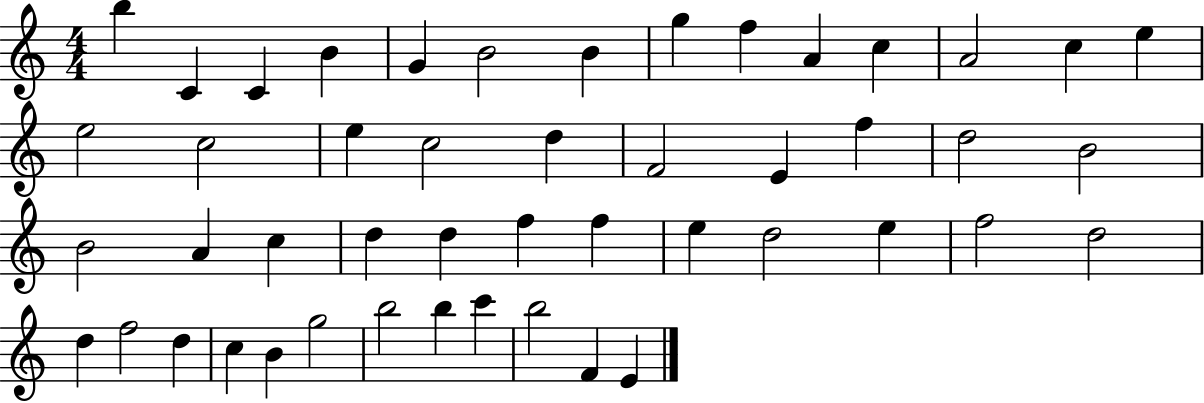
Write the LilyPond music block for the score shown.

{
  \clef treble
  \numericTimeSignature
  \time 4/4
  \key c \major
  b''4 c'4 c'4 b'4 | g'4 b'2 b'4 | g''4 f''4 a'4 c''4 | a'2 c''4 e''4 | \break e''2 c''2 | e''4 c''2 d''4 | f'2 e'4 f''4 | d''2 b'2 | \break b'2 a'4 c''4 | d''4 d''4 f''4 f''4 | e''4 d''2 e''4 | f''2 d''2 | \break d''4 f''2 d''4 | c''4 b'4 g''2 | b''2 b''4 c'''4 | b''2 f'4 e'4 | \break \bar "|."
}